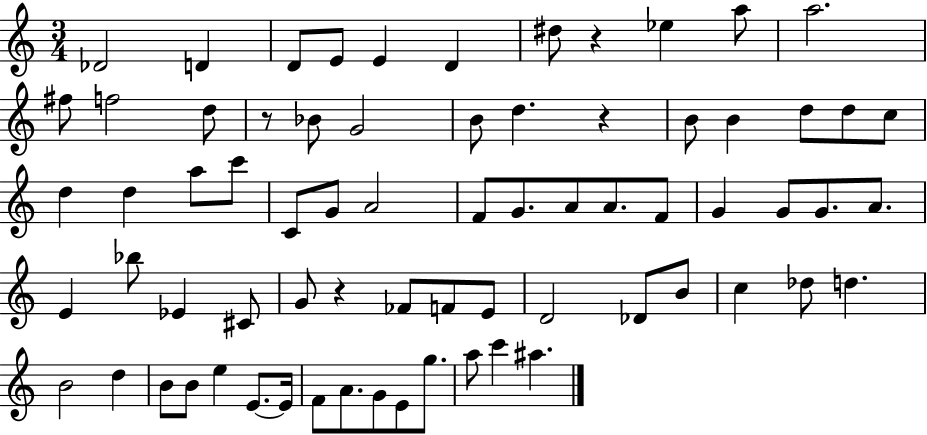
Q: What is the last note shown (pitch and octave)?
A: A#5